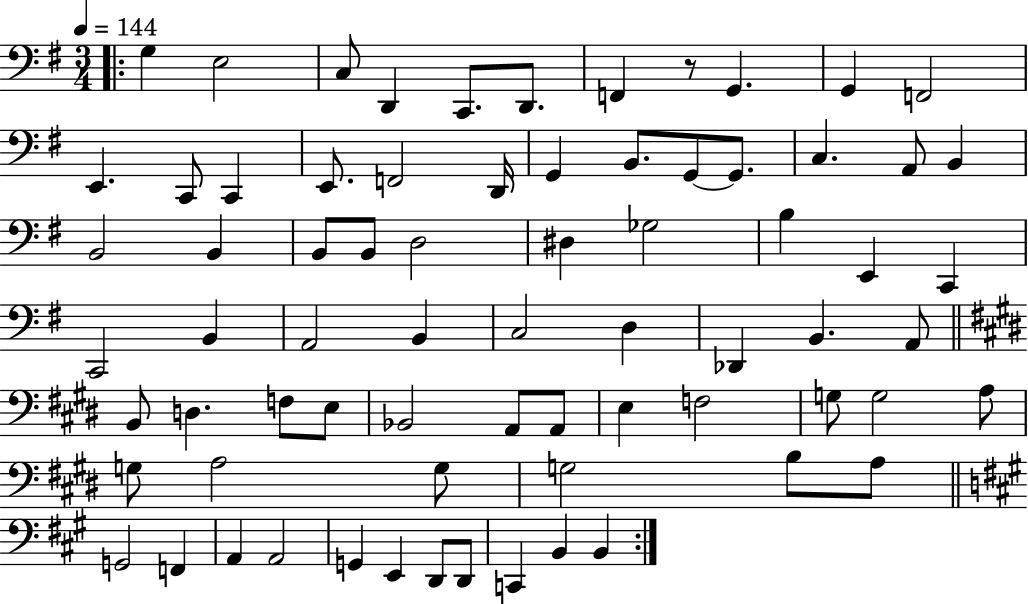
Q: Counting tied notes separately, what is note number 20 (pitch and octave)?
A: G2